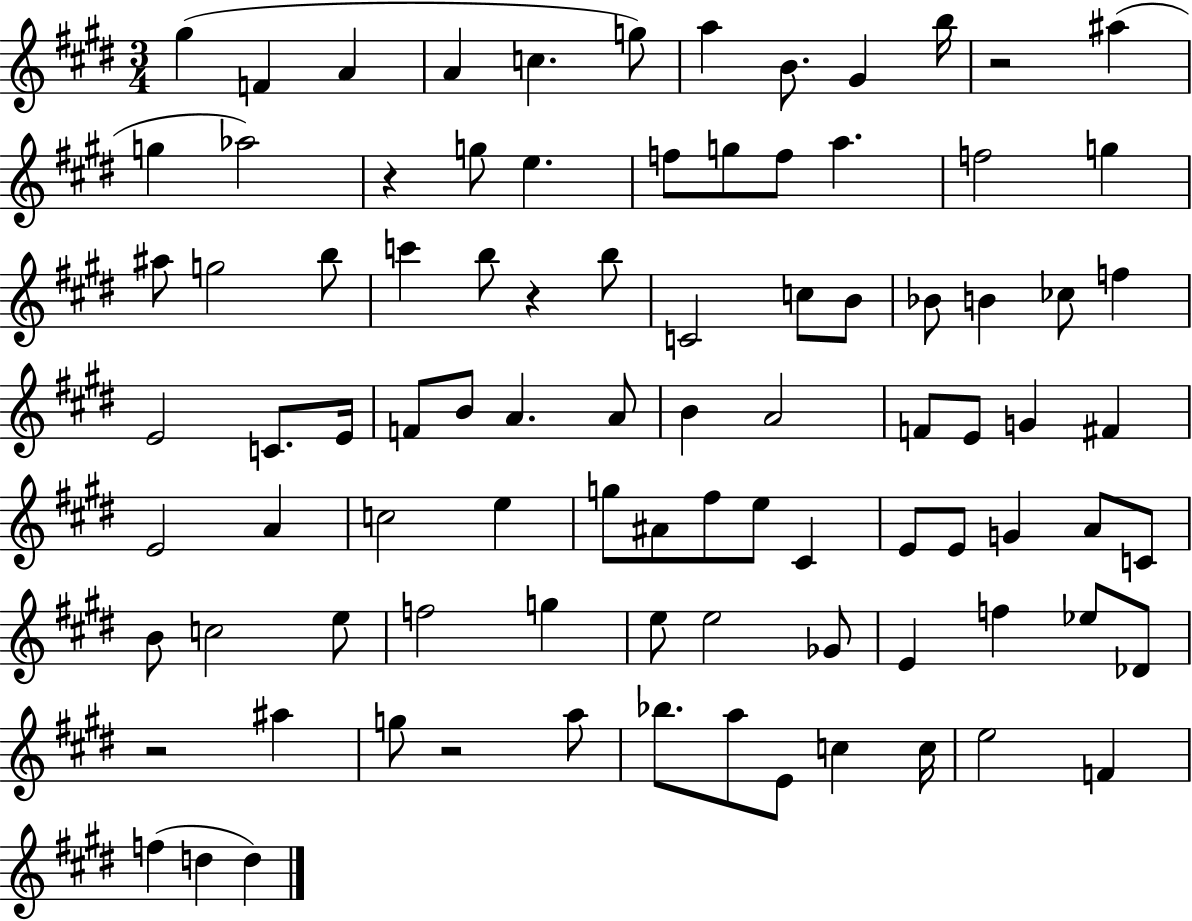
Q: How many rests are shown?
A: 5